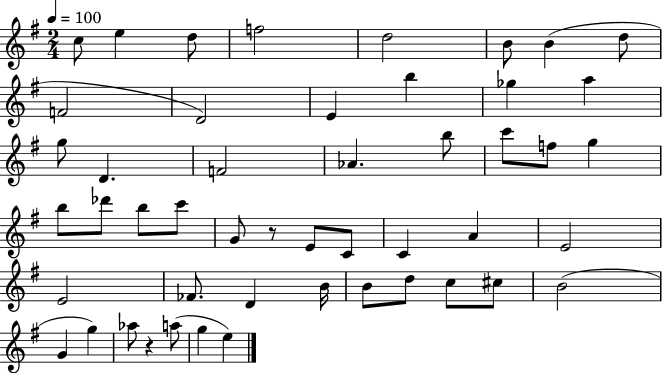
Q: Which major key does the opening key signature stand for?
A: G major